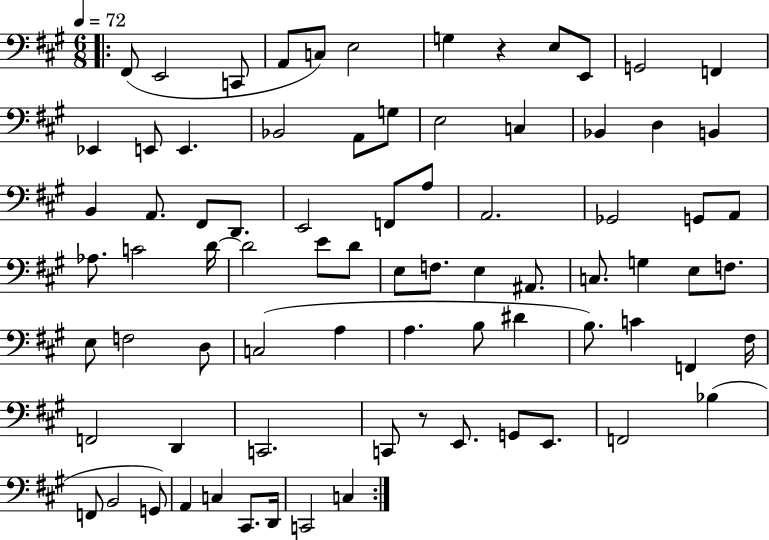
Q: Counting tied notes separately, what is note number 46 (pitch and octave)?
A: E3